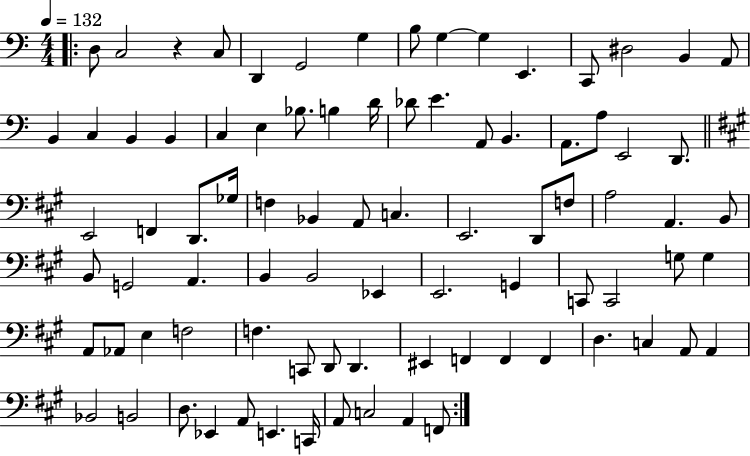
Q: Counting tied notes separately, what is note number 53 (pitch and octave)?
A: G2